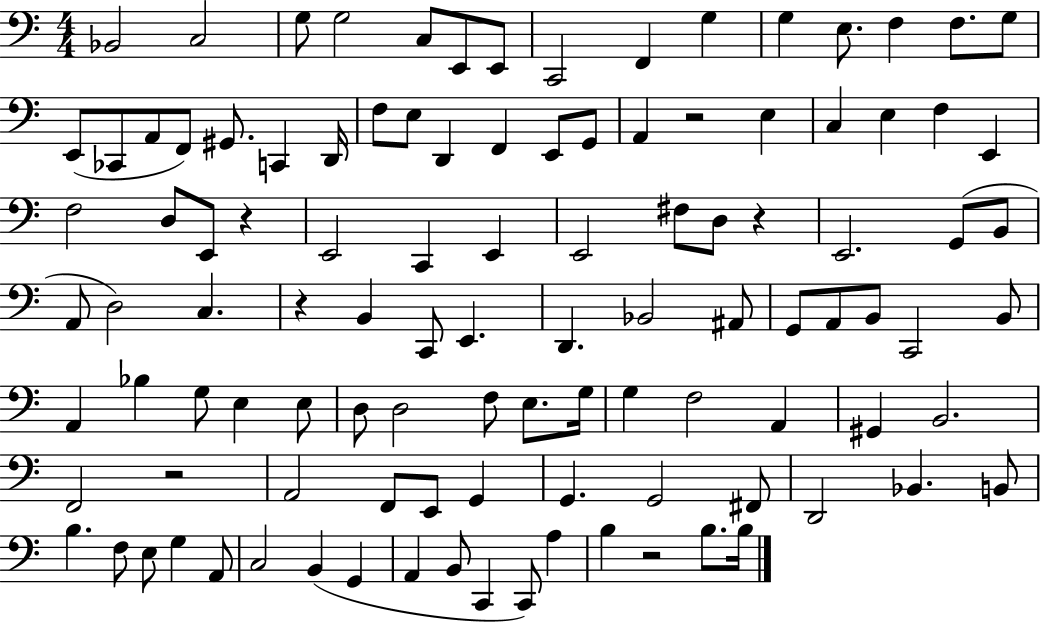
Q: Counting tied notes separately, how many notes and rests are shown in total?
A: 108